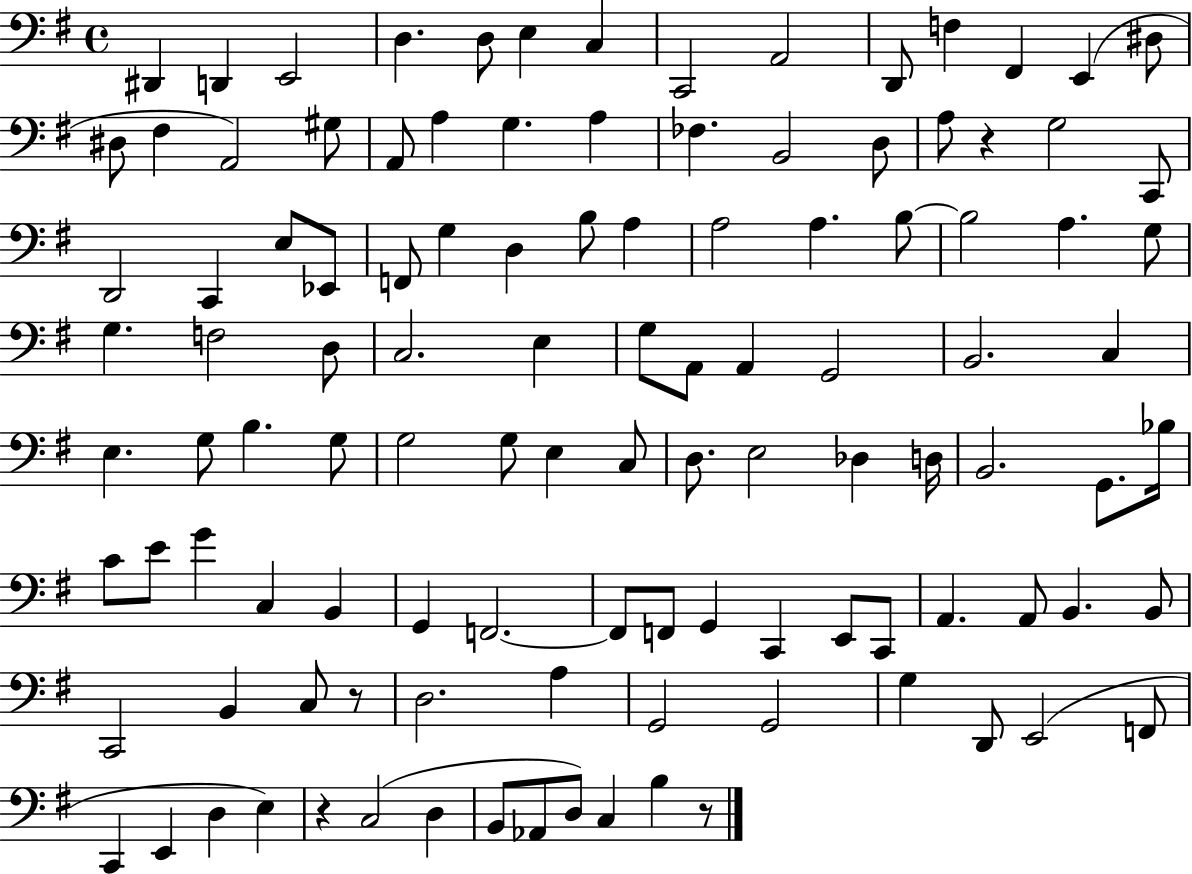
X:1
T:
M:C
L:1/8
K:G clef=bass
^D,,2 =D,,2 E,,4 | D,3 D, E,2 C,2 | C,,4 A,,4 | D,, =F,2 ^F,,2 (E,,2 ^D, |
^D, F,2 A,,4) ^G, | A,, A,2 G,3 A,2 | _F,3 B,,4 D, | A, z2 G,4 C,, |
D,,4 C,,2 E, _E,, | =F,, G,2 D,2 B, A,2 | A,4 A,3 B,- | B,4 A,3 G, |
G,3 =F,4 D, | C,6 E,2 | G, A,, A,,2 G,,4 | B,,6 C,2 |
E,3 G, B,3 G, | G,4 G, E,2 C, | D,3/2 E,4 _D,2 =D,/2 | B,,6 G,,3/2 _B,/2 |
C E G2 C,2 B,,2 | G,,2 =F,,6- | =F,, =F,, G,,2 C,,2 E,, C,, | A,,3 A,, B,,3 B,, |
C,,4 B,,2 C, z | D,6 A,2 | G,,4 G,,4 | G,2 D,, (E,,4 =F,, |
C,,2 E,,2 D,2 E,2) | z2 (C,4 D,2 | B,, _A,, D,) C,2 B,2 z |]